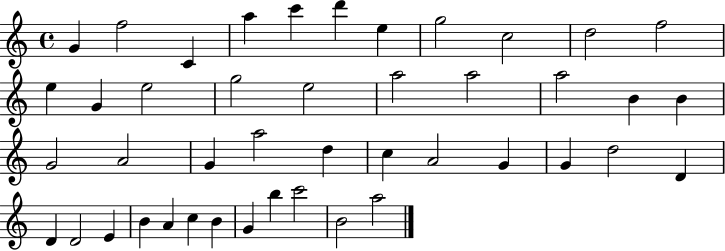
X:1
T:
M:C
L:1/8
K:C
G2 f4 C2 | a2 c'2 d'2 e2 | g4 c4 | d4 f4 |
e2 G2 e4 | g4 e4 | a4 a4 | a4 B2 B2 |
G4 A4 | G2 a4 d2 | c2 A4 G2 | G2 d4 D2 |
D2 D4 E2 | B2 A2 c2 B2 | G2 b2 c'4 | B4 a4 |]